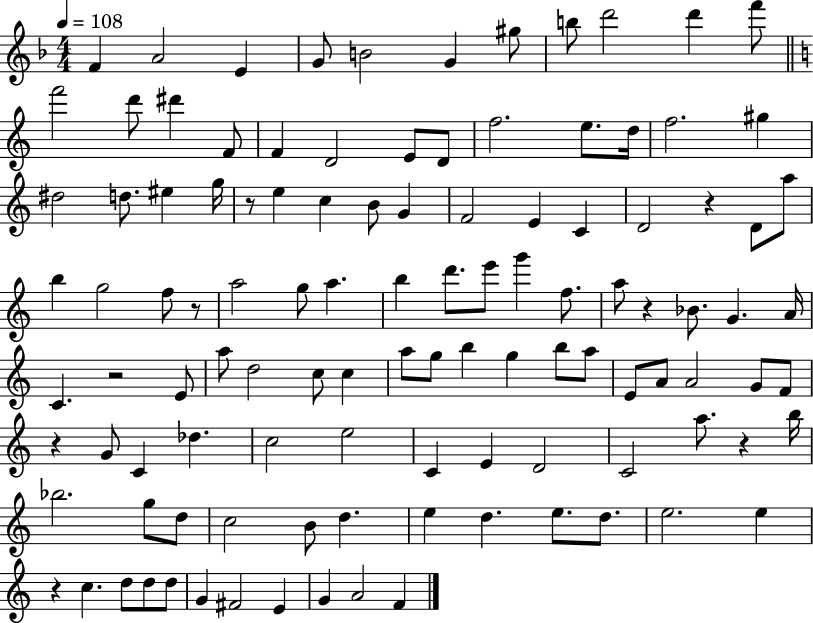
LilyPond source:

{
  \clef treble
  \numericTimeSignature
  \time 4/4
  \key f \major
  \tempo 4 = 108
  f'4 a'2 e'4 | g'8 b'2 g'4 gis''8 | b''8 d'''2 d'''4 f'''8 | \bar "||" \break \key a \minor f'''2 d'''8 dis'''4 f'8 | f'4 d'2 e'8 d'8 | f''2. e''8. d''16 | f''2. gis''4 | \break dis''2 d''8. eis''4 g''16 | r8 e''4 c''4 b'8 g'4 | f'2 e'4 c'4 | d'2 r4 d'8 a''8 | \break b''4 g''2 f''8 r8 | a''2 g''8 a''4. | b''4 d'''8. e'''8 g'''4 f''8. | a''8 r4 bes'8. g'4. a'16 | \break c'4. r2 e'8 | a''8 d''2 c''8 c''4 | a''8 g''8 b''4 g''4 b''8 a''8 | e'8 a'8 a'2 g'8 f'8 | \break r4 g'8 c'4 des''4. | c''2 e''2 | c'4 e'4 d'2 | c'2 a''8. r4 b''16 | \break bes''2. g''8 d''8 | c''2 b'8 d''4. | e''4 d''4. e''8. d''8. | e''2. e''4 | \break r4 c''4. d''8 d''8 d''8 | g'4 fis'2 e'4 | g'4 a'2 f'4 | \bar "|."
}